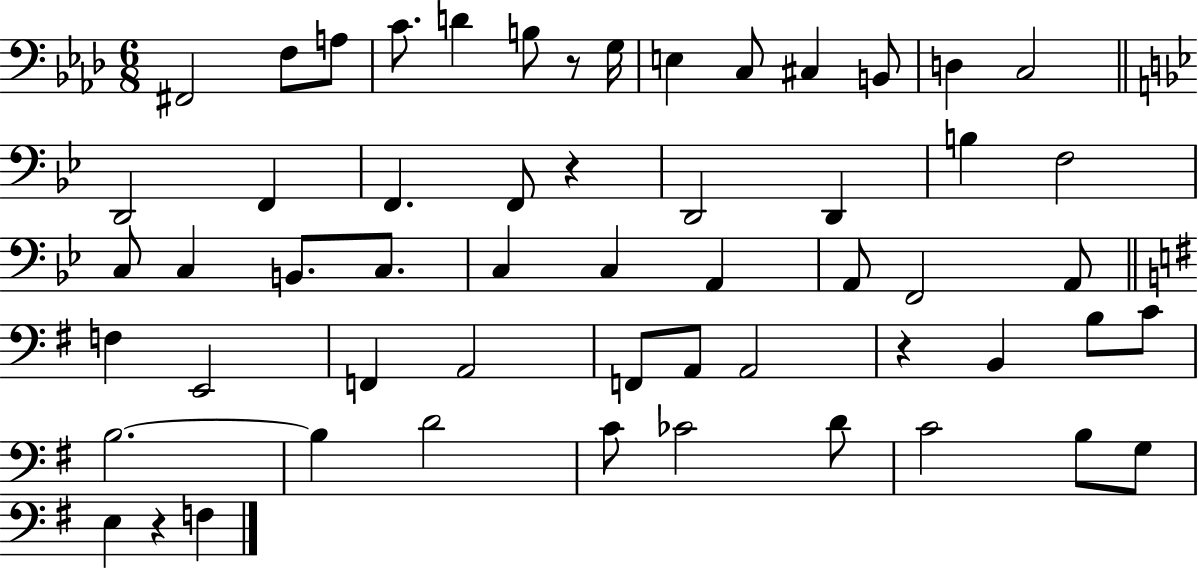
{
  \clef bass
  \numericTimeSignature
  \time 6/8
  \key aes \major
  fis,2 f8 a8 | c'8. d'4 b8 r8 g16 | e4 c8 cis4 b,8 | d4 c2 | \break \bar "||" \break \key bes \major d,2 f,4 | f,4. f,8 r4 | d,2 d,4 | b4 f2 | \break c8 c4 b,8. c8. | c4 c4 a,4 | a,8 f,2 a,8 | \bar "||" \break \key g \major f4 e,2 | f,4 a,2 | f,8 a,8 a,2 | r4 b,4 b8 c'8 | \break b2.~ | b4 d'2 | c'8 ces'2 d'8 | c'2 b8 g8 | \break e4 r4 f4 | \bar "|."
}